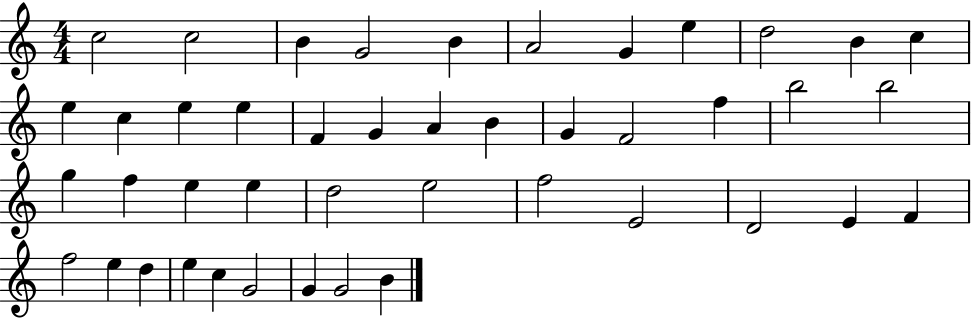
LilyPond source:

{
  \clef treble
  \numericTimeSignature
  \time 4/4
  \key c \major
  c''2 c''2 | b'4 g'2 b'4 | a'2 g'4 e''4 | d''2 b'4 c''4 | \break e''4 c''4 e''4 e''4 | f'4 g'4 a'4 b'4 | g'4 f'2 f''4 | b''2 b''2 | \break g''4 f''4 e''4 e''4 | d''2 e''2 | f''2 e'2 | d'2 e'4 f'4 | \break f''2 e''4 d''4 | e''4 c''4 g'2 | g'4 g'2 b'4 | \bar "|."
}